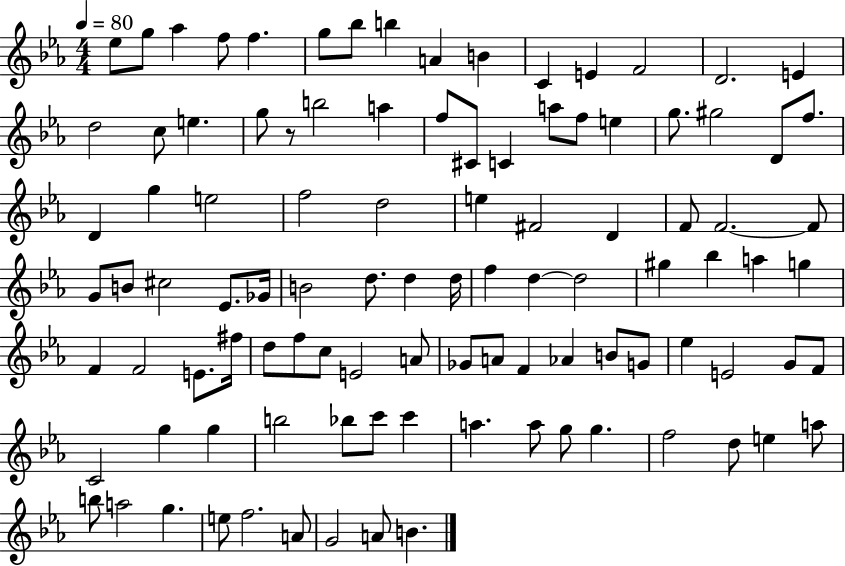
{
  \clef treble
  \numericTimeSignature
  \time 4/4
  \key ees \major
  \tempo 4 = 80
  ees''8 g''8 aes''4 f''8 f''4. | g''8 bes''8 b''4 a'4 b'4 | c'4 e'4 f'2 | d'2. e'4 | \break d''2 c''8 e''4. | g''8 r8 b''2 a''4 | f''8 cis'8 c'4 a''8 f''8 e''4 | g''8. gis''2 d'8 f''8. | \break d'4 g''4 e''2 | f''2 d''2 | e''4 fis'2 d'4 | f'8 f'2.~ f'8 | \break g'8 b'8 cis''2 ees'8. ges'16 | b'2 d''8. d''4 d''16 | f''4 d''4~ d''2 | gis''4 bes''4 a''4 g''4 | \break f'4 f'2 e'8. fis''16 | d''8 f''8 c''8 e'2 a'8 | ges'8 a'8 f'4 aes'4 b'8 g'8 | ees''4 e'2 g'8 f'8 | \break c'2 g''4 g''4 | b''2 bes''8 c'''8 c'''4 | a''4. a''8 g''8 g''4. | f''2 d''8 e''4 a''8 | \break b''8 a''2 g''4. | e''8 f''2. a'8 | g'2 a'8 b'4. | \bar "|."
}